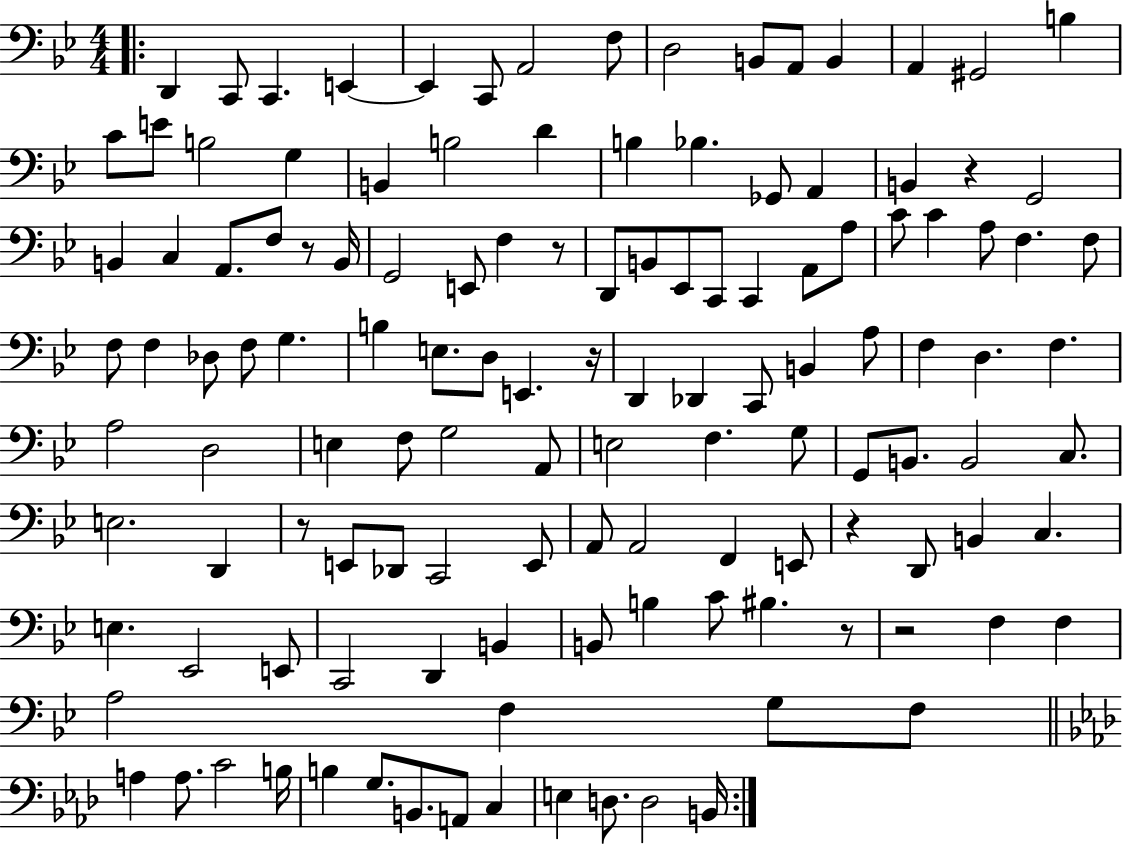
X:1
T:
M:4/4
L:1/8
K:Bb clef=bass
|: D,,2 C,, C,,3 =E,,2- | =E,,2 C,, A,,4 F, | D,4 =B,, A,, =B,,2 | A,,2 ^G,,4 =B,2 |
C =E =B,4 G,2 | =B,,2 =B,4 D2 | =B,2 _B,3 _G,, A,,2 | =B,,2 z2 G,,4 |
=B,,2 C,2 A,,3/2 F, z =B,,/2 | G,,4 =E,, F,2 z | D,, =B,, E,, C,, C,,2 A,, A, | C C2 A, F,3 F, |
F, F,2 _D, F, G,3 | =B,2 =E,3/2 D, =E,,3 z/2 | D,,2 _D,,2 C,, =B,,2 A, | F,2 D,3 F,3 |
A,4 D,4 | =E,2 F, G,4 A,, | =E,4 F,3 G, | G,, =B,,3/2 =B,,4 C,3/2 |
=E,6 D,,2 | z =E,, _D,, C,,4 =E,, | A,, A,,4 F,,2 =E,, | z2 D,, =B,,2 C,3 |
=E,3 _E,,4 =E,, | C,,4 D,,2 =B,,2 | =B,, =B,2 C ^B,3 z | z4 F,2 F,2 |
A,4 F,2 G, F, ||
K:Ab clef=bass
=A,2 =A,3/2 C4 =B,/2 | =B,2 G,3/2 =B,,3/2 =A,, C,2 | =E,2 =D,3/2 =D,4 =B,,/2 :|